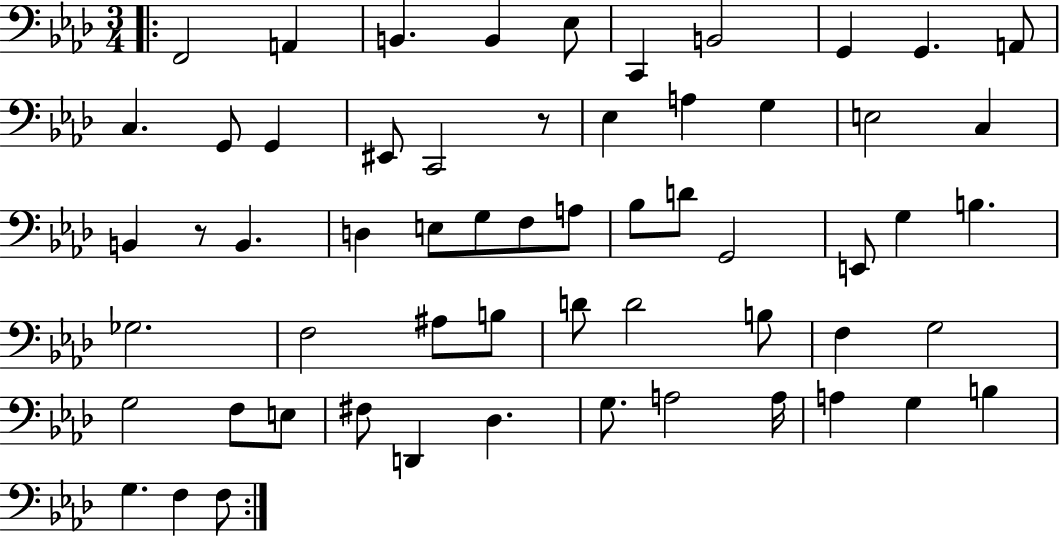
F2/h A2/q B2/q. B2/q Eb3/e C2/q B2/h G2/q G2/q. A2/e C3/q. G2/e G2/q E#2/e C2/h R/e Eb3/q A3/q G3/q E3/h C3/q B2/q R/e B2/q. D3/q E3/e G3/e F3/e A3/e Bb3/e D4/e G2/h E2/e G3/q B3/q. Gb3/h. F3/h A#3/e B3/e D4/e D4/h B3/e F3/q G3/h G3/h F3/e E3/e F#3/e D2/q Db3/q. G3/e. A3/h A3/s A3/q G3/q B3/q G3/q. F3/q F3/e